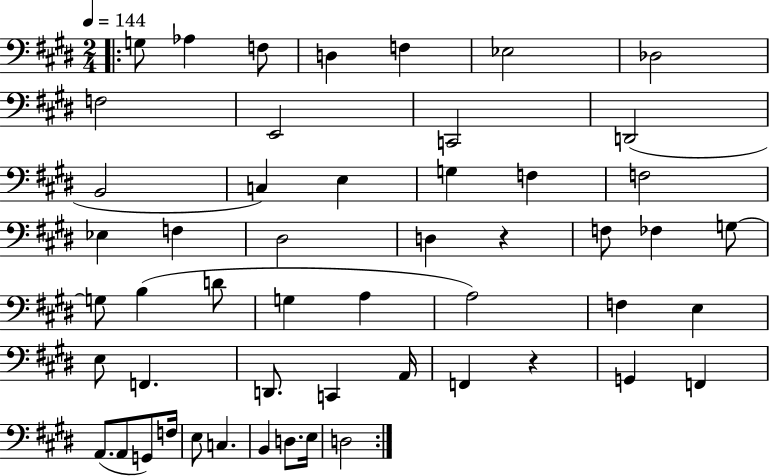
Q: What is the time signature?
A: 2/4